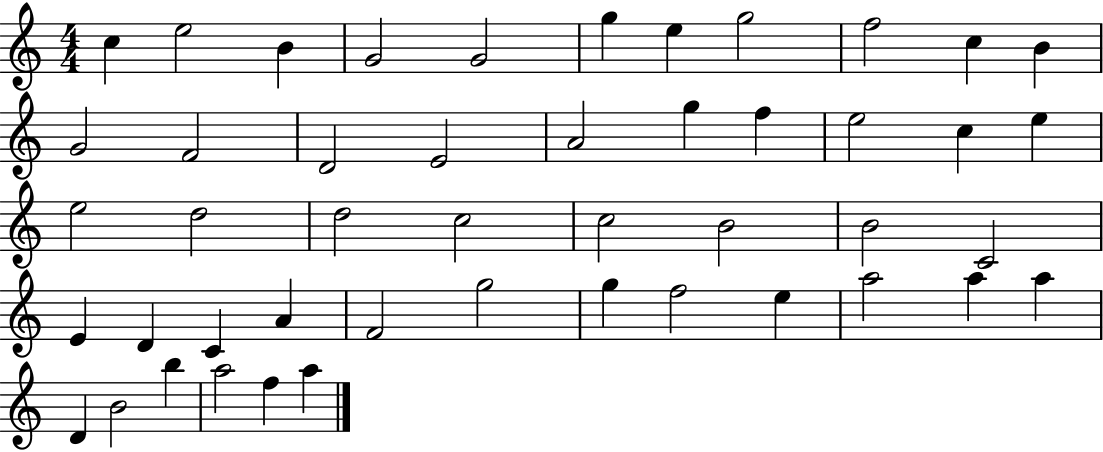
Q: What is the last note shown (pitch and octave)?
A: A5